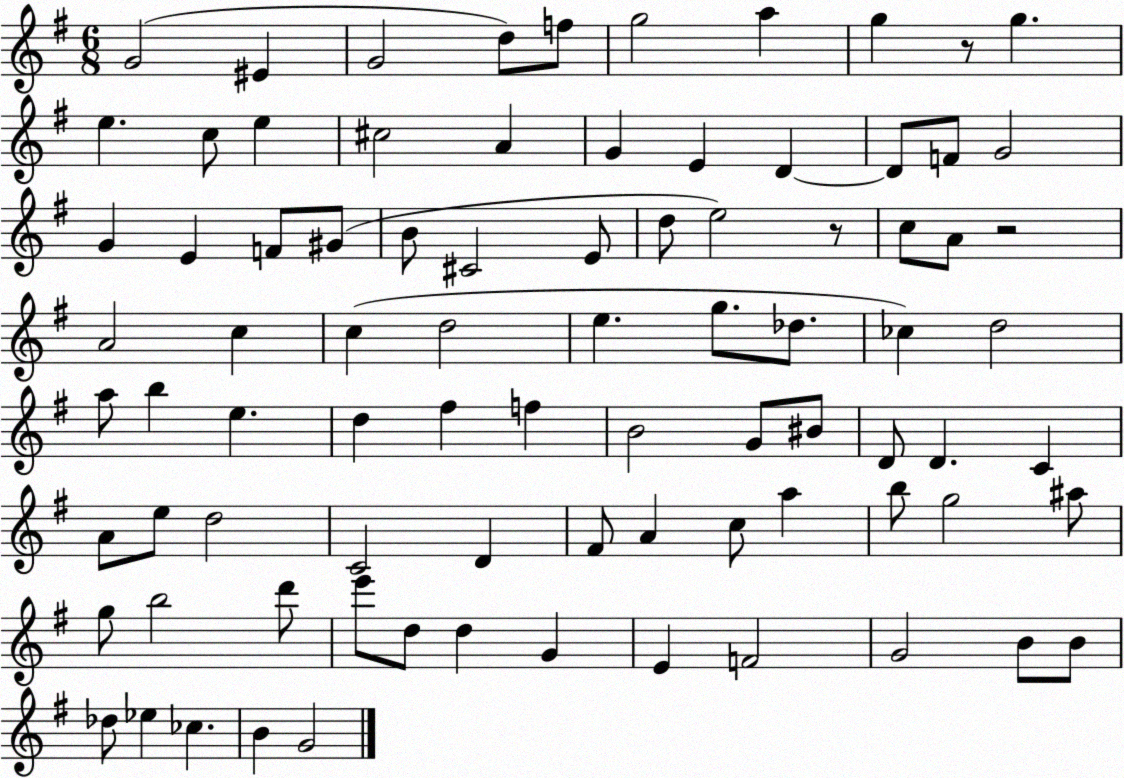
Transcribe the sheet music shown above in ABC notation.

X:1
T:
M:6/8
L:1/8
K:G
(G4 ^E2 | G4 d) =f | g4 a2 | g2 z g3 |
e3 c e2 | ^c4 A2 | G2 E2 D2- | D =F G4 |
G2 E2 =F (^G | B ^C4 E | d e4) z | c A z4 |
A4 c2 | (c2 d4 | e3 g3/2 _d3/2 | _c2) d4 |
a b2 e3 | d2 f2 =f2 | B4 G ^B | D D3 C2 |
A e d4 | C4 D2 | F A2 c a2 | b g4 ^a |
g b4 d' | e' d d2 G2 | E2 =F4 | G4 B B |
_d _e2 _c3 | B2 G4 |]